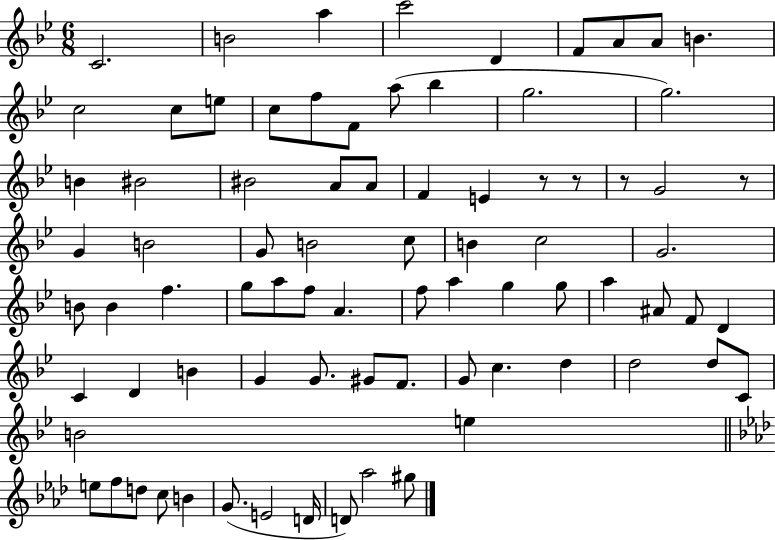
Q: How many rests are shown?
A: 4